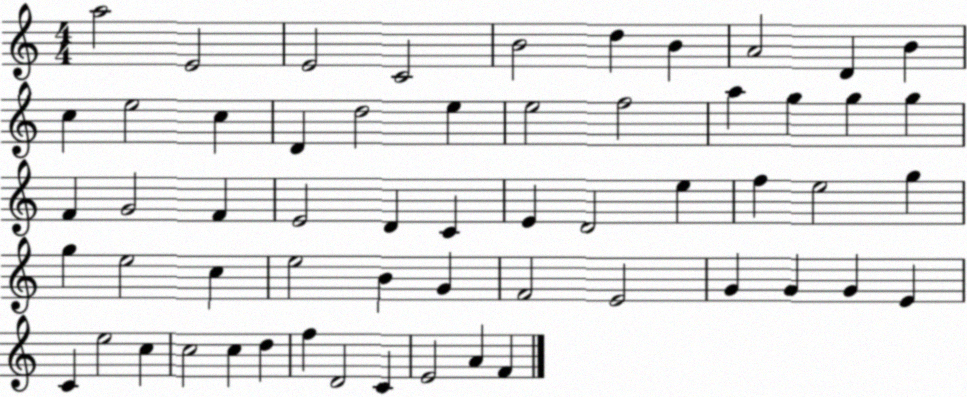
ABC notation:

X:1
T:
M:4/4
L:1/8
K:C
a4 E4 | E4 C4 | B4 d2 B2 | A4 D2 B2 |
c2 e4 c2 | D2 d4 e2 | e4 f4 | a2 g2 g2 g2 |
F2 G4 F2 | E4 D2 C2 | E2 D4 e2 | f2 e4 g2 |
g2 e4 c2 | e4 B2 G2 | F4 E4 | G2 G2 G2 E2 |
C2 e4 c2 | c4 c2 d2 | f2 D4 C2 | E4 A2 F2 |]